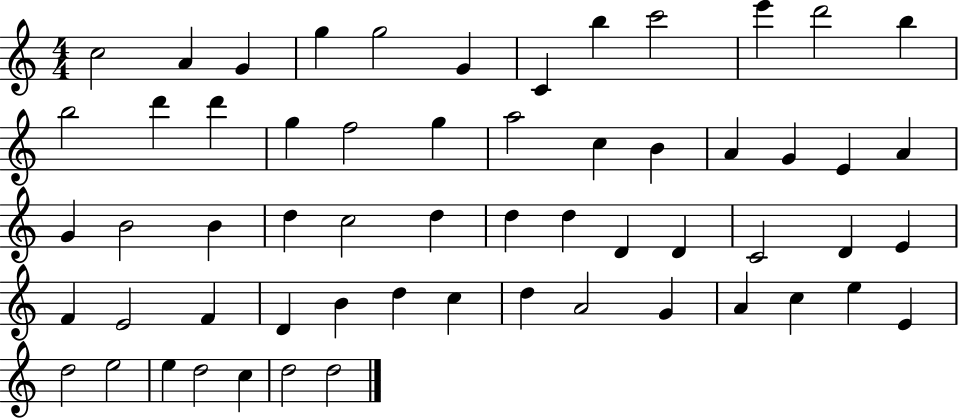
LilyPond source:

{
  \clef treble
  \numericTimeSignature
  \time 4/4
  \key c \major
  c''2 a'4 g'4 | g''4 g''2 g'4 | c'4 b''4 c'''2 | e'''4 d'''2 b''4 | \break b''2 d'''4 d'''4 | g''4 f''2 g''4 | a''2 c''4 b'4 | a'4 g'4 e'4 a'4 | \break g'4 b'2 b'4 | d''4 c''2 d''4 | d''4 d''4 d'4 d'4 | c'2 d'4 e'4 | \break f'4 e'2 f'4 | d'4 b'4 d''4 c''4 | d''4 a'2 g'4 | a'4 c''4 e''4 e'4 | \break d''2 e''2 | e''4 d''2 c''4 | d''2 d''2 | \bar "|."
}